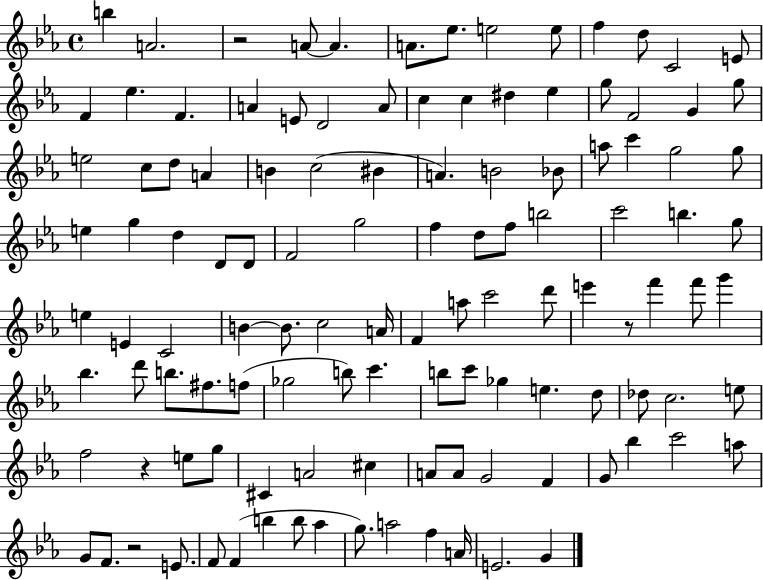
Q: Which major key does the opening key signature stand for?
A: Eb major